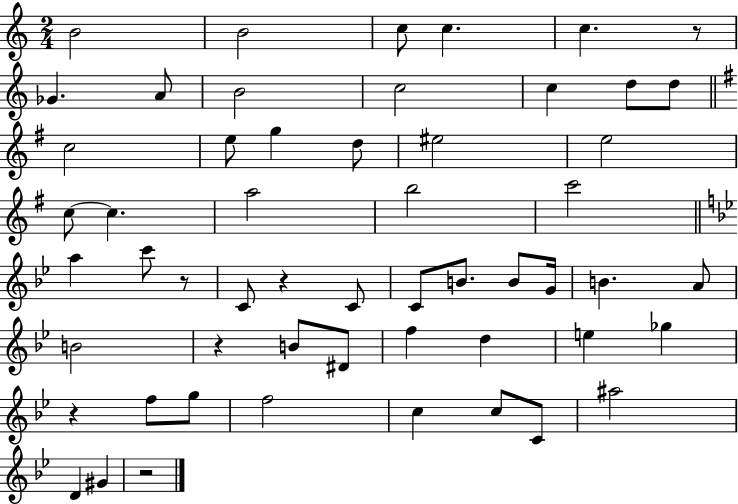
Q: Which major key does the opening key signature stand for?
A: C major